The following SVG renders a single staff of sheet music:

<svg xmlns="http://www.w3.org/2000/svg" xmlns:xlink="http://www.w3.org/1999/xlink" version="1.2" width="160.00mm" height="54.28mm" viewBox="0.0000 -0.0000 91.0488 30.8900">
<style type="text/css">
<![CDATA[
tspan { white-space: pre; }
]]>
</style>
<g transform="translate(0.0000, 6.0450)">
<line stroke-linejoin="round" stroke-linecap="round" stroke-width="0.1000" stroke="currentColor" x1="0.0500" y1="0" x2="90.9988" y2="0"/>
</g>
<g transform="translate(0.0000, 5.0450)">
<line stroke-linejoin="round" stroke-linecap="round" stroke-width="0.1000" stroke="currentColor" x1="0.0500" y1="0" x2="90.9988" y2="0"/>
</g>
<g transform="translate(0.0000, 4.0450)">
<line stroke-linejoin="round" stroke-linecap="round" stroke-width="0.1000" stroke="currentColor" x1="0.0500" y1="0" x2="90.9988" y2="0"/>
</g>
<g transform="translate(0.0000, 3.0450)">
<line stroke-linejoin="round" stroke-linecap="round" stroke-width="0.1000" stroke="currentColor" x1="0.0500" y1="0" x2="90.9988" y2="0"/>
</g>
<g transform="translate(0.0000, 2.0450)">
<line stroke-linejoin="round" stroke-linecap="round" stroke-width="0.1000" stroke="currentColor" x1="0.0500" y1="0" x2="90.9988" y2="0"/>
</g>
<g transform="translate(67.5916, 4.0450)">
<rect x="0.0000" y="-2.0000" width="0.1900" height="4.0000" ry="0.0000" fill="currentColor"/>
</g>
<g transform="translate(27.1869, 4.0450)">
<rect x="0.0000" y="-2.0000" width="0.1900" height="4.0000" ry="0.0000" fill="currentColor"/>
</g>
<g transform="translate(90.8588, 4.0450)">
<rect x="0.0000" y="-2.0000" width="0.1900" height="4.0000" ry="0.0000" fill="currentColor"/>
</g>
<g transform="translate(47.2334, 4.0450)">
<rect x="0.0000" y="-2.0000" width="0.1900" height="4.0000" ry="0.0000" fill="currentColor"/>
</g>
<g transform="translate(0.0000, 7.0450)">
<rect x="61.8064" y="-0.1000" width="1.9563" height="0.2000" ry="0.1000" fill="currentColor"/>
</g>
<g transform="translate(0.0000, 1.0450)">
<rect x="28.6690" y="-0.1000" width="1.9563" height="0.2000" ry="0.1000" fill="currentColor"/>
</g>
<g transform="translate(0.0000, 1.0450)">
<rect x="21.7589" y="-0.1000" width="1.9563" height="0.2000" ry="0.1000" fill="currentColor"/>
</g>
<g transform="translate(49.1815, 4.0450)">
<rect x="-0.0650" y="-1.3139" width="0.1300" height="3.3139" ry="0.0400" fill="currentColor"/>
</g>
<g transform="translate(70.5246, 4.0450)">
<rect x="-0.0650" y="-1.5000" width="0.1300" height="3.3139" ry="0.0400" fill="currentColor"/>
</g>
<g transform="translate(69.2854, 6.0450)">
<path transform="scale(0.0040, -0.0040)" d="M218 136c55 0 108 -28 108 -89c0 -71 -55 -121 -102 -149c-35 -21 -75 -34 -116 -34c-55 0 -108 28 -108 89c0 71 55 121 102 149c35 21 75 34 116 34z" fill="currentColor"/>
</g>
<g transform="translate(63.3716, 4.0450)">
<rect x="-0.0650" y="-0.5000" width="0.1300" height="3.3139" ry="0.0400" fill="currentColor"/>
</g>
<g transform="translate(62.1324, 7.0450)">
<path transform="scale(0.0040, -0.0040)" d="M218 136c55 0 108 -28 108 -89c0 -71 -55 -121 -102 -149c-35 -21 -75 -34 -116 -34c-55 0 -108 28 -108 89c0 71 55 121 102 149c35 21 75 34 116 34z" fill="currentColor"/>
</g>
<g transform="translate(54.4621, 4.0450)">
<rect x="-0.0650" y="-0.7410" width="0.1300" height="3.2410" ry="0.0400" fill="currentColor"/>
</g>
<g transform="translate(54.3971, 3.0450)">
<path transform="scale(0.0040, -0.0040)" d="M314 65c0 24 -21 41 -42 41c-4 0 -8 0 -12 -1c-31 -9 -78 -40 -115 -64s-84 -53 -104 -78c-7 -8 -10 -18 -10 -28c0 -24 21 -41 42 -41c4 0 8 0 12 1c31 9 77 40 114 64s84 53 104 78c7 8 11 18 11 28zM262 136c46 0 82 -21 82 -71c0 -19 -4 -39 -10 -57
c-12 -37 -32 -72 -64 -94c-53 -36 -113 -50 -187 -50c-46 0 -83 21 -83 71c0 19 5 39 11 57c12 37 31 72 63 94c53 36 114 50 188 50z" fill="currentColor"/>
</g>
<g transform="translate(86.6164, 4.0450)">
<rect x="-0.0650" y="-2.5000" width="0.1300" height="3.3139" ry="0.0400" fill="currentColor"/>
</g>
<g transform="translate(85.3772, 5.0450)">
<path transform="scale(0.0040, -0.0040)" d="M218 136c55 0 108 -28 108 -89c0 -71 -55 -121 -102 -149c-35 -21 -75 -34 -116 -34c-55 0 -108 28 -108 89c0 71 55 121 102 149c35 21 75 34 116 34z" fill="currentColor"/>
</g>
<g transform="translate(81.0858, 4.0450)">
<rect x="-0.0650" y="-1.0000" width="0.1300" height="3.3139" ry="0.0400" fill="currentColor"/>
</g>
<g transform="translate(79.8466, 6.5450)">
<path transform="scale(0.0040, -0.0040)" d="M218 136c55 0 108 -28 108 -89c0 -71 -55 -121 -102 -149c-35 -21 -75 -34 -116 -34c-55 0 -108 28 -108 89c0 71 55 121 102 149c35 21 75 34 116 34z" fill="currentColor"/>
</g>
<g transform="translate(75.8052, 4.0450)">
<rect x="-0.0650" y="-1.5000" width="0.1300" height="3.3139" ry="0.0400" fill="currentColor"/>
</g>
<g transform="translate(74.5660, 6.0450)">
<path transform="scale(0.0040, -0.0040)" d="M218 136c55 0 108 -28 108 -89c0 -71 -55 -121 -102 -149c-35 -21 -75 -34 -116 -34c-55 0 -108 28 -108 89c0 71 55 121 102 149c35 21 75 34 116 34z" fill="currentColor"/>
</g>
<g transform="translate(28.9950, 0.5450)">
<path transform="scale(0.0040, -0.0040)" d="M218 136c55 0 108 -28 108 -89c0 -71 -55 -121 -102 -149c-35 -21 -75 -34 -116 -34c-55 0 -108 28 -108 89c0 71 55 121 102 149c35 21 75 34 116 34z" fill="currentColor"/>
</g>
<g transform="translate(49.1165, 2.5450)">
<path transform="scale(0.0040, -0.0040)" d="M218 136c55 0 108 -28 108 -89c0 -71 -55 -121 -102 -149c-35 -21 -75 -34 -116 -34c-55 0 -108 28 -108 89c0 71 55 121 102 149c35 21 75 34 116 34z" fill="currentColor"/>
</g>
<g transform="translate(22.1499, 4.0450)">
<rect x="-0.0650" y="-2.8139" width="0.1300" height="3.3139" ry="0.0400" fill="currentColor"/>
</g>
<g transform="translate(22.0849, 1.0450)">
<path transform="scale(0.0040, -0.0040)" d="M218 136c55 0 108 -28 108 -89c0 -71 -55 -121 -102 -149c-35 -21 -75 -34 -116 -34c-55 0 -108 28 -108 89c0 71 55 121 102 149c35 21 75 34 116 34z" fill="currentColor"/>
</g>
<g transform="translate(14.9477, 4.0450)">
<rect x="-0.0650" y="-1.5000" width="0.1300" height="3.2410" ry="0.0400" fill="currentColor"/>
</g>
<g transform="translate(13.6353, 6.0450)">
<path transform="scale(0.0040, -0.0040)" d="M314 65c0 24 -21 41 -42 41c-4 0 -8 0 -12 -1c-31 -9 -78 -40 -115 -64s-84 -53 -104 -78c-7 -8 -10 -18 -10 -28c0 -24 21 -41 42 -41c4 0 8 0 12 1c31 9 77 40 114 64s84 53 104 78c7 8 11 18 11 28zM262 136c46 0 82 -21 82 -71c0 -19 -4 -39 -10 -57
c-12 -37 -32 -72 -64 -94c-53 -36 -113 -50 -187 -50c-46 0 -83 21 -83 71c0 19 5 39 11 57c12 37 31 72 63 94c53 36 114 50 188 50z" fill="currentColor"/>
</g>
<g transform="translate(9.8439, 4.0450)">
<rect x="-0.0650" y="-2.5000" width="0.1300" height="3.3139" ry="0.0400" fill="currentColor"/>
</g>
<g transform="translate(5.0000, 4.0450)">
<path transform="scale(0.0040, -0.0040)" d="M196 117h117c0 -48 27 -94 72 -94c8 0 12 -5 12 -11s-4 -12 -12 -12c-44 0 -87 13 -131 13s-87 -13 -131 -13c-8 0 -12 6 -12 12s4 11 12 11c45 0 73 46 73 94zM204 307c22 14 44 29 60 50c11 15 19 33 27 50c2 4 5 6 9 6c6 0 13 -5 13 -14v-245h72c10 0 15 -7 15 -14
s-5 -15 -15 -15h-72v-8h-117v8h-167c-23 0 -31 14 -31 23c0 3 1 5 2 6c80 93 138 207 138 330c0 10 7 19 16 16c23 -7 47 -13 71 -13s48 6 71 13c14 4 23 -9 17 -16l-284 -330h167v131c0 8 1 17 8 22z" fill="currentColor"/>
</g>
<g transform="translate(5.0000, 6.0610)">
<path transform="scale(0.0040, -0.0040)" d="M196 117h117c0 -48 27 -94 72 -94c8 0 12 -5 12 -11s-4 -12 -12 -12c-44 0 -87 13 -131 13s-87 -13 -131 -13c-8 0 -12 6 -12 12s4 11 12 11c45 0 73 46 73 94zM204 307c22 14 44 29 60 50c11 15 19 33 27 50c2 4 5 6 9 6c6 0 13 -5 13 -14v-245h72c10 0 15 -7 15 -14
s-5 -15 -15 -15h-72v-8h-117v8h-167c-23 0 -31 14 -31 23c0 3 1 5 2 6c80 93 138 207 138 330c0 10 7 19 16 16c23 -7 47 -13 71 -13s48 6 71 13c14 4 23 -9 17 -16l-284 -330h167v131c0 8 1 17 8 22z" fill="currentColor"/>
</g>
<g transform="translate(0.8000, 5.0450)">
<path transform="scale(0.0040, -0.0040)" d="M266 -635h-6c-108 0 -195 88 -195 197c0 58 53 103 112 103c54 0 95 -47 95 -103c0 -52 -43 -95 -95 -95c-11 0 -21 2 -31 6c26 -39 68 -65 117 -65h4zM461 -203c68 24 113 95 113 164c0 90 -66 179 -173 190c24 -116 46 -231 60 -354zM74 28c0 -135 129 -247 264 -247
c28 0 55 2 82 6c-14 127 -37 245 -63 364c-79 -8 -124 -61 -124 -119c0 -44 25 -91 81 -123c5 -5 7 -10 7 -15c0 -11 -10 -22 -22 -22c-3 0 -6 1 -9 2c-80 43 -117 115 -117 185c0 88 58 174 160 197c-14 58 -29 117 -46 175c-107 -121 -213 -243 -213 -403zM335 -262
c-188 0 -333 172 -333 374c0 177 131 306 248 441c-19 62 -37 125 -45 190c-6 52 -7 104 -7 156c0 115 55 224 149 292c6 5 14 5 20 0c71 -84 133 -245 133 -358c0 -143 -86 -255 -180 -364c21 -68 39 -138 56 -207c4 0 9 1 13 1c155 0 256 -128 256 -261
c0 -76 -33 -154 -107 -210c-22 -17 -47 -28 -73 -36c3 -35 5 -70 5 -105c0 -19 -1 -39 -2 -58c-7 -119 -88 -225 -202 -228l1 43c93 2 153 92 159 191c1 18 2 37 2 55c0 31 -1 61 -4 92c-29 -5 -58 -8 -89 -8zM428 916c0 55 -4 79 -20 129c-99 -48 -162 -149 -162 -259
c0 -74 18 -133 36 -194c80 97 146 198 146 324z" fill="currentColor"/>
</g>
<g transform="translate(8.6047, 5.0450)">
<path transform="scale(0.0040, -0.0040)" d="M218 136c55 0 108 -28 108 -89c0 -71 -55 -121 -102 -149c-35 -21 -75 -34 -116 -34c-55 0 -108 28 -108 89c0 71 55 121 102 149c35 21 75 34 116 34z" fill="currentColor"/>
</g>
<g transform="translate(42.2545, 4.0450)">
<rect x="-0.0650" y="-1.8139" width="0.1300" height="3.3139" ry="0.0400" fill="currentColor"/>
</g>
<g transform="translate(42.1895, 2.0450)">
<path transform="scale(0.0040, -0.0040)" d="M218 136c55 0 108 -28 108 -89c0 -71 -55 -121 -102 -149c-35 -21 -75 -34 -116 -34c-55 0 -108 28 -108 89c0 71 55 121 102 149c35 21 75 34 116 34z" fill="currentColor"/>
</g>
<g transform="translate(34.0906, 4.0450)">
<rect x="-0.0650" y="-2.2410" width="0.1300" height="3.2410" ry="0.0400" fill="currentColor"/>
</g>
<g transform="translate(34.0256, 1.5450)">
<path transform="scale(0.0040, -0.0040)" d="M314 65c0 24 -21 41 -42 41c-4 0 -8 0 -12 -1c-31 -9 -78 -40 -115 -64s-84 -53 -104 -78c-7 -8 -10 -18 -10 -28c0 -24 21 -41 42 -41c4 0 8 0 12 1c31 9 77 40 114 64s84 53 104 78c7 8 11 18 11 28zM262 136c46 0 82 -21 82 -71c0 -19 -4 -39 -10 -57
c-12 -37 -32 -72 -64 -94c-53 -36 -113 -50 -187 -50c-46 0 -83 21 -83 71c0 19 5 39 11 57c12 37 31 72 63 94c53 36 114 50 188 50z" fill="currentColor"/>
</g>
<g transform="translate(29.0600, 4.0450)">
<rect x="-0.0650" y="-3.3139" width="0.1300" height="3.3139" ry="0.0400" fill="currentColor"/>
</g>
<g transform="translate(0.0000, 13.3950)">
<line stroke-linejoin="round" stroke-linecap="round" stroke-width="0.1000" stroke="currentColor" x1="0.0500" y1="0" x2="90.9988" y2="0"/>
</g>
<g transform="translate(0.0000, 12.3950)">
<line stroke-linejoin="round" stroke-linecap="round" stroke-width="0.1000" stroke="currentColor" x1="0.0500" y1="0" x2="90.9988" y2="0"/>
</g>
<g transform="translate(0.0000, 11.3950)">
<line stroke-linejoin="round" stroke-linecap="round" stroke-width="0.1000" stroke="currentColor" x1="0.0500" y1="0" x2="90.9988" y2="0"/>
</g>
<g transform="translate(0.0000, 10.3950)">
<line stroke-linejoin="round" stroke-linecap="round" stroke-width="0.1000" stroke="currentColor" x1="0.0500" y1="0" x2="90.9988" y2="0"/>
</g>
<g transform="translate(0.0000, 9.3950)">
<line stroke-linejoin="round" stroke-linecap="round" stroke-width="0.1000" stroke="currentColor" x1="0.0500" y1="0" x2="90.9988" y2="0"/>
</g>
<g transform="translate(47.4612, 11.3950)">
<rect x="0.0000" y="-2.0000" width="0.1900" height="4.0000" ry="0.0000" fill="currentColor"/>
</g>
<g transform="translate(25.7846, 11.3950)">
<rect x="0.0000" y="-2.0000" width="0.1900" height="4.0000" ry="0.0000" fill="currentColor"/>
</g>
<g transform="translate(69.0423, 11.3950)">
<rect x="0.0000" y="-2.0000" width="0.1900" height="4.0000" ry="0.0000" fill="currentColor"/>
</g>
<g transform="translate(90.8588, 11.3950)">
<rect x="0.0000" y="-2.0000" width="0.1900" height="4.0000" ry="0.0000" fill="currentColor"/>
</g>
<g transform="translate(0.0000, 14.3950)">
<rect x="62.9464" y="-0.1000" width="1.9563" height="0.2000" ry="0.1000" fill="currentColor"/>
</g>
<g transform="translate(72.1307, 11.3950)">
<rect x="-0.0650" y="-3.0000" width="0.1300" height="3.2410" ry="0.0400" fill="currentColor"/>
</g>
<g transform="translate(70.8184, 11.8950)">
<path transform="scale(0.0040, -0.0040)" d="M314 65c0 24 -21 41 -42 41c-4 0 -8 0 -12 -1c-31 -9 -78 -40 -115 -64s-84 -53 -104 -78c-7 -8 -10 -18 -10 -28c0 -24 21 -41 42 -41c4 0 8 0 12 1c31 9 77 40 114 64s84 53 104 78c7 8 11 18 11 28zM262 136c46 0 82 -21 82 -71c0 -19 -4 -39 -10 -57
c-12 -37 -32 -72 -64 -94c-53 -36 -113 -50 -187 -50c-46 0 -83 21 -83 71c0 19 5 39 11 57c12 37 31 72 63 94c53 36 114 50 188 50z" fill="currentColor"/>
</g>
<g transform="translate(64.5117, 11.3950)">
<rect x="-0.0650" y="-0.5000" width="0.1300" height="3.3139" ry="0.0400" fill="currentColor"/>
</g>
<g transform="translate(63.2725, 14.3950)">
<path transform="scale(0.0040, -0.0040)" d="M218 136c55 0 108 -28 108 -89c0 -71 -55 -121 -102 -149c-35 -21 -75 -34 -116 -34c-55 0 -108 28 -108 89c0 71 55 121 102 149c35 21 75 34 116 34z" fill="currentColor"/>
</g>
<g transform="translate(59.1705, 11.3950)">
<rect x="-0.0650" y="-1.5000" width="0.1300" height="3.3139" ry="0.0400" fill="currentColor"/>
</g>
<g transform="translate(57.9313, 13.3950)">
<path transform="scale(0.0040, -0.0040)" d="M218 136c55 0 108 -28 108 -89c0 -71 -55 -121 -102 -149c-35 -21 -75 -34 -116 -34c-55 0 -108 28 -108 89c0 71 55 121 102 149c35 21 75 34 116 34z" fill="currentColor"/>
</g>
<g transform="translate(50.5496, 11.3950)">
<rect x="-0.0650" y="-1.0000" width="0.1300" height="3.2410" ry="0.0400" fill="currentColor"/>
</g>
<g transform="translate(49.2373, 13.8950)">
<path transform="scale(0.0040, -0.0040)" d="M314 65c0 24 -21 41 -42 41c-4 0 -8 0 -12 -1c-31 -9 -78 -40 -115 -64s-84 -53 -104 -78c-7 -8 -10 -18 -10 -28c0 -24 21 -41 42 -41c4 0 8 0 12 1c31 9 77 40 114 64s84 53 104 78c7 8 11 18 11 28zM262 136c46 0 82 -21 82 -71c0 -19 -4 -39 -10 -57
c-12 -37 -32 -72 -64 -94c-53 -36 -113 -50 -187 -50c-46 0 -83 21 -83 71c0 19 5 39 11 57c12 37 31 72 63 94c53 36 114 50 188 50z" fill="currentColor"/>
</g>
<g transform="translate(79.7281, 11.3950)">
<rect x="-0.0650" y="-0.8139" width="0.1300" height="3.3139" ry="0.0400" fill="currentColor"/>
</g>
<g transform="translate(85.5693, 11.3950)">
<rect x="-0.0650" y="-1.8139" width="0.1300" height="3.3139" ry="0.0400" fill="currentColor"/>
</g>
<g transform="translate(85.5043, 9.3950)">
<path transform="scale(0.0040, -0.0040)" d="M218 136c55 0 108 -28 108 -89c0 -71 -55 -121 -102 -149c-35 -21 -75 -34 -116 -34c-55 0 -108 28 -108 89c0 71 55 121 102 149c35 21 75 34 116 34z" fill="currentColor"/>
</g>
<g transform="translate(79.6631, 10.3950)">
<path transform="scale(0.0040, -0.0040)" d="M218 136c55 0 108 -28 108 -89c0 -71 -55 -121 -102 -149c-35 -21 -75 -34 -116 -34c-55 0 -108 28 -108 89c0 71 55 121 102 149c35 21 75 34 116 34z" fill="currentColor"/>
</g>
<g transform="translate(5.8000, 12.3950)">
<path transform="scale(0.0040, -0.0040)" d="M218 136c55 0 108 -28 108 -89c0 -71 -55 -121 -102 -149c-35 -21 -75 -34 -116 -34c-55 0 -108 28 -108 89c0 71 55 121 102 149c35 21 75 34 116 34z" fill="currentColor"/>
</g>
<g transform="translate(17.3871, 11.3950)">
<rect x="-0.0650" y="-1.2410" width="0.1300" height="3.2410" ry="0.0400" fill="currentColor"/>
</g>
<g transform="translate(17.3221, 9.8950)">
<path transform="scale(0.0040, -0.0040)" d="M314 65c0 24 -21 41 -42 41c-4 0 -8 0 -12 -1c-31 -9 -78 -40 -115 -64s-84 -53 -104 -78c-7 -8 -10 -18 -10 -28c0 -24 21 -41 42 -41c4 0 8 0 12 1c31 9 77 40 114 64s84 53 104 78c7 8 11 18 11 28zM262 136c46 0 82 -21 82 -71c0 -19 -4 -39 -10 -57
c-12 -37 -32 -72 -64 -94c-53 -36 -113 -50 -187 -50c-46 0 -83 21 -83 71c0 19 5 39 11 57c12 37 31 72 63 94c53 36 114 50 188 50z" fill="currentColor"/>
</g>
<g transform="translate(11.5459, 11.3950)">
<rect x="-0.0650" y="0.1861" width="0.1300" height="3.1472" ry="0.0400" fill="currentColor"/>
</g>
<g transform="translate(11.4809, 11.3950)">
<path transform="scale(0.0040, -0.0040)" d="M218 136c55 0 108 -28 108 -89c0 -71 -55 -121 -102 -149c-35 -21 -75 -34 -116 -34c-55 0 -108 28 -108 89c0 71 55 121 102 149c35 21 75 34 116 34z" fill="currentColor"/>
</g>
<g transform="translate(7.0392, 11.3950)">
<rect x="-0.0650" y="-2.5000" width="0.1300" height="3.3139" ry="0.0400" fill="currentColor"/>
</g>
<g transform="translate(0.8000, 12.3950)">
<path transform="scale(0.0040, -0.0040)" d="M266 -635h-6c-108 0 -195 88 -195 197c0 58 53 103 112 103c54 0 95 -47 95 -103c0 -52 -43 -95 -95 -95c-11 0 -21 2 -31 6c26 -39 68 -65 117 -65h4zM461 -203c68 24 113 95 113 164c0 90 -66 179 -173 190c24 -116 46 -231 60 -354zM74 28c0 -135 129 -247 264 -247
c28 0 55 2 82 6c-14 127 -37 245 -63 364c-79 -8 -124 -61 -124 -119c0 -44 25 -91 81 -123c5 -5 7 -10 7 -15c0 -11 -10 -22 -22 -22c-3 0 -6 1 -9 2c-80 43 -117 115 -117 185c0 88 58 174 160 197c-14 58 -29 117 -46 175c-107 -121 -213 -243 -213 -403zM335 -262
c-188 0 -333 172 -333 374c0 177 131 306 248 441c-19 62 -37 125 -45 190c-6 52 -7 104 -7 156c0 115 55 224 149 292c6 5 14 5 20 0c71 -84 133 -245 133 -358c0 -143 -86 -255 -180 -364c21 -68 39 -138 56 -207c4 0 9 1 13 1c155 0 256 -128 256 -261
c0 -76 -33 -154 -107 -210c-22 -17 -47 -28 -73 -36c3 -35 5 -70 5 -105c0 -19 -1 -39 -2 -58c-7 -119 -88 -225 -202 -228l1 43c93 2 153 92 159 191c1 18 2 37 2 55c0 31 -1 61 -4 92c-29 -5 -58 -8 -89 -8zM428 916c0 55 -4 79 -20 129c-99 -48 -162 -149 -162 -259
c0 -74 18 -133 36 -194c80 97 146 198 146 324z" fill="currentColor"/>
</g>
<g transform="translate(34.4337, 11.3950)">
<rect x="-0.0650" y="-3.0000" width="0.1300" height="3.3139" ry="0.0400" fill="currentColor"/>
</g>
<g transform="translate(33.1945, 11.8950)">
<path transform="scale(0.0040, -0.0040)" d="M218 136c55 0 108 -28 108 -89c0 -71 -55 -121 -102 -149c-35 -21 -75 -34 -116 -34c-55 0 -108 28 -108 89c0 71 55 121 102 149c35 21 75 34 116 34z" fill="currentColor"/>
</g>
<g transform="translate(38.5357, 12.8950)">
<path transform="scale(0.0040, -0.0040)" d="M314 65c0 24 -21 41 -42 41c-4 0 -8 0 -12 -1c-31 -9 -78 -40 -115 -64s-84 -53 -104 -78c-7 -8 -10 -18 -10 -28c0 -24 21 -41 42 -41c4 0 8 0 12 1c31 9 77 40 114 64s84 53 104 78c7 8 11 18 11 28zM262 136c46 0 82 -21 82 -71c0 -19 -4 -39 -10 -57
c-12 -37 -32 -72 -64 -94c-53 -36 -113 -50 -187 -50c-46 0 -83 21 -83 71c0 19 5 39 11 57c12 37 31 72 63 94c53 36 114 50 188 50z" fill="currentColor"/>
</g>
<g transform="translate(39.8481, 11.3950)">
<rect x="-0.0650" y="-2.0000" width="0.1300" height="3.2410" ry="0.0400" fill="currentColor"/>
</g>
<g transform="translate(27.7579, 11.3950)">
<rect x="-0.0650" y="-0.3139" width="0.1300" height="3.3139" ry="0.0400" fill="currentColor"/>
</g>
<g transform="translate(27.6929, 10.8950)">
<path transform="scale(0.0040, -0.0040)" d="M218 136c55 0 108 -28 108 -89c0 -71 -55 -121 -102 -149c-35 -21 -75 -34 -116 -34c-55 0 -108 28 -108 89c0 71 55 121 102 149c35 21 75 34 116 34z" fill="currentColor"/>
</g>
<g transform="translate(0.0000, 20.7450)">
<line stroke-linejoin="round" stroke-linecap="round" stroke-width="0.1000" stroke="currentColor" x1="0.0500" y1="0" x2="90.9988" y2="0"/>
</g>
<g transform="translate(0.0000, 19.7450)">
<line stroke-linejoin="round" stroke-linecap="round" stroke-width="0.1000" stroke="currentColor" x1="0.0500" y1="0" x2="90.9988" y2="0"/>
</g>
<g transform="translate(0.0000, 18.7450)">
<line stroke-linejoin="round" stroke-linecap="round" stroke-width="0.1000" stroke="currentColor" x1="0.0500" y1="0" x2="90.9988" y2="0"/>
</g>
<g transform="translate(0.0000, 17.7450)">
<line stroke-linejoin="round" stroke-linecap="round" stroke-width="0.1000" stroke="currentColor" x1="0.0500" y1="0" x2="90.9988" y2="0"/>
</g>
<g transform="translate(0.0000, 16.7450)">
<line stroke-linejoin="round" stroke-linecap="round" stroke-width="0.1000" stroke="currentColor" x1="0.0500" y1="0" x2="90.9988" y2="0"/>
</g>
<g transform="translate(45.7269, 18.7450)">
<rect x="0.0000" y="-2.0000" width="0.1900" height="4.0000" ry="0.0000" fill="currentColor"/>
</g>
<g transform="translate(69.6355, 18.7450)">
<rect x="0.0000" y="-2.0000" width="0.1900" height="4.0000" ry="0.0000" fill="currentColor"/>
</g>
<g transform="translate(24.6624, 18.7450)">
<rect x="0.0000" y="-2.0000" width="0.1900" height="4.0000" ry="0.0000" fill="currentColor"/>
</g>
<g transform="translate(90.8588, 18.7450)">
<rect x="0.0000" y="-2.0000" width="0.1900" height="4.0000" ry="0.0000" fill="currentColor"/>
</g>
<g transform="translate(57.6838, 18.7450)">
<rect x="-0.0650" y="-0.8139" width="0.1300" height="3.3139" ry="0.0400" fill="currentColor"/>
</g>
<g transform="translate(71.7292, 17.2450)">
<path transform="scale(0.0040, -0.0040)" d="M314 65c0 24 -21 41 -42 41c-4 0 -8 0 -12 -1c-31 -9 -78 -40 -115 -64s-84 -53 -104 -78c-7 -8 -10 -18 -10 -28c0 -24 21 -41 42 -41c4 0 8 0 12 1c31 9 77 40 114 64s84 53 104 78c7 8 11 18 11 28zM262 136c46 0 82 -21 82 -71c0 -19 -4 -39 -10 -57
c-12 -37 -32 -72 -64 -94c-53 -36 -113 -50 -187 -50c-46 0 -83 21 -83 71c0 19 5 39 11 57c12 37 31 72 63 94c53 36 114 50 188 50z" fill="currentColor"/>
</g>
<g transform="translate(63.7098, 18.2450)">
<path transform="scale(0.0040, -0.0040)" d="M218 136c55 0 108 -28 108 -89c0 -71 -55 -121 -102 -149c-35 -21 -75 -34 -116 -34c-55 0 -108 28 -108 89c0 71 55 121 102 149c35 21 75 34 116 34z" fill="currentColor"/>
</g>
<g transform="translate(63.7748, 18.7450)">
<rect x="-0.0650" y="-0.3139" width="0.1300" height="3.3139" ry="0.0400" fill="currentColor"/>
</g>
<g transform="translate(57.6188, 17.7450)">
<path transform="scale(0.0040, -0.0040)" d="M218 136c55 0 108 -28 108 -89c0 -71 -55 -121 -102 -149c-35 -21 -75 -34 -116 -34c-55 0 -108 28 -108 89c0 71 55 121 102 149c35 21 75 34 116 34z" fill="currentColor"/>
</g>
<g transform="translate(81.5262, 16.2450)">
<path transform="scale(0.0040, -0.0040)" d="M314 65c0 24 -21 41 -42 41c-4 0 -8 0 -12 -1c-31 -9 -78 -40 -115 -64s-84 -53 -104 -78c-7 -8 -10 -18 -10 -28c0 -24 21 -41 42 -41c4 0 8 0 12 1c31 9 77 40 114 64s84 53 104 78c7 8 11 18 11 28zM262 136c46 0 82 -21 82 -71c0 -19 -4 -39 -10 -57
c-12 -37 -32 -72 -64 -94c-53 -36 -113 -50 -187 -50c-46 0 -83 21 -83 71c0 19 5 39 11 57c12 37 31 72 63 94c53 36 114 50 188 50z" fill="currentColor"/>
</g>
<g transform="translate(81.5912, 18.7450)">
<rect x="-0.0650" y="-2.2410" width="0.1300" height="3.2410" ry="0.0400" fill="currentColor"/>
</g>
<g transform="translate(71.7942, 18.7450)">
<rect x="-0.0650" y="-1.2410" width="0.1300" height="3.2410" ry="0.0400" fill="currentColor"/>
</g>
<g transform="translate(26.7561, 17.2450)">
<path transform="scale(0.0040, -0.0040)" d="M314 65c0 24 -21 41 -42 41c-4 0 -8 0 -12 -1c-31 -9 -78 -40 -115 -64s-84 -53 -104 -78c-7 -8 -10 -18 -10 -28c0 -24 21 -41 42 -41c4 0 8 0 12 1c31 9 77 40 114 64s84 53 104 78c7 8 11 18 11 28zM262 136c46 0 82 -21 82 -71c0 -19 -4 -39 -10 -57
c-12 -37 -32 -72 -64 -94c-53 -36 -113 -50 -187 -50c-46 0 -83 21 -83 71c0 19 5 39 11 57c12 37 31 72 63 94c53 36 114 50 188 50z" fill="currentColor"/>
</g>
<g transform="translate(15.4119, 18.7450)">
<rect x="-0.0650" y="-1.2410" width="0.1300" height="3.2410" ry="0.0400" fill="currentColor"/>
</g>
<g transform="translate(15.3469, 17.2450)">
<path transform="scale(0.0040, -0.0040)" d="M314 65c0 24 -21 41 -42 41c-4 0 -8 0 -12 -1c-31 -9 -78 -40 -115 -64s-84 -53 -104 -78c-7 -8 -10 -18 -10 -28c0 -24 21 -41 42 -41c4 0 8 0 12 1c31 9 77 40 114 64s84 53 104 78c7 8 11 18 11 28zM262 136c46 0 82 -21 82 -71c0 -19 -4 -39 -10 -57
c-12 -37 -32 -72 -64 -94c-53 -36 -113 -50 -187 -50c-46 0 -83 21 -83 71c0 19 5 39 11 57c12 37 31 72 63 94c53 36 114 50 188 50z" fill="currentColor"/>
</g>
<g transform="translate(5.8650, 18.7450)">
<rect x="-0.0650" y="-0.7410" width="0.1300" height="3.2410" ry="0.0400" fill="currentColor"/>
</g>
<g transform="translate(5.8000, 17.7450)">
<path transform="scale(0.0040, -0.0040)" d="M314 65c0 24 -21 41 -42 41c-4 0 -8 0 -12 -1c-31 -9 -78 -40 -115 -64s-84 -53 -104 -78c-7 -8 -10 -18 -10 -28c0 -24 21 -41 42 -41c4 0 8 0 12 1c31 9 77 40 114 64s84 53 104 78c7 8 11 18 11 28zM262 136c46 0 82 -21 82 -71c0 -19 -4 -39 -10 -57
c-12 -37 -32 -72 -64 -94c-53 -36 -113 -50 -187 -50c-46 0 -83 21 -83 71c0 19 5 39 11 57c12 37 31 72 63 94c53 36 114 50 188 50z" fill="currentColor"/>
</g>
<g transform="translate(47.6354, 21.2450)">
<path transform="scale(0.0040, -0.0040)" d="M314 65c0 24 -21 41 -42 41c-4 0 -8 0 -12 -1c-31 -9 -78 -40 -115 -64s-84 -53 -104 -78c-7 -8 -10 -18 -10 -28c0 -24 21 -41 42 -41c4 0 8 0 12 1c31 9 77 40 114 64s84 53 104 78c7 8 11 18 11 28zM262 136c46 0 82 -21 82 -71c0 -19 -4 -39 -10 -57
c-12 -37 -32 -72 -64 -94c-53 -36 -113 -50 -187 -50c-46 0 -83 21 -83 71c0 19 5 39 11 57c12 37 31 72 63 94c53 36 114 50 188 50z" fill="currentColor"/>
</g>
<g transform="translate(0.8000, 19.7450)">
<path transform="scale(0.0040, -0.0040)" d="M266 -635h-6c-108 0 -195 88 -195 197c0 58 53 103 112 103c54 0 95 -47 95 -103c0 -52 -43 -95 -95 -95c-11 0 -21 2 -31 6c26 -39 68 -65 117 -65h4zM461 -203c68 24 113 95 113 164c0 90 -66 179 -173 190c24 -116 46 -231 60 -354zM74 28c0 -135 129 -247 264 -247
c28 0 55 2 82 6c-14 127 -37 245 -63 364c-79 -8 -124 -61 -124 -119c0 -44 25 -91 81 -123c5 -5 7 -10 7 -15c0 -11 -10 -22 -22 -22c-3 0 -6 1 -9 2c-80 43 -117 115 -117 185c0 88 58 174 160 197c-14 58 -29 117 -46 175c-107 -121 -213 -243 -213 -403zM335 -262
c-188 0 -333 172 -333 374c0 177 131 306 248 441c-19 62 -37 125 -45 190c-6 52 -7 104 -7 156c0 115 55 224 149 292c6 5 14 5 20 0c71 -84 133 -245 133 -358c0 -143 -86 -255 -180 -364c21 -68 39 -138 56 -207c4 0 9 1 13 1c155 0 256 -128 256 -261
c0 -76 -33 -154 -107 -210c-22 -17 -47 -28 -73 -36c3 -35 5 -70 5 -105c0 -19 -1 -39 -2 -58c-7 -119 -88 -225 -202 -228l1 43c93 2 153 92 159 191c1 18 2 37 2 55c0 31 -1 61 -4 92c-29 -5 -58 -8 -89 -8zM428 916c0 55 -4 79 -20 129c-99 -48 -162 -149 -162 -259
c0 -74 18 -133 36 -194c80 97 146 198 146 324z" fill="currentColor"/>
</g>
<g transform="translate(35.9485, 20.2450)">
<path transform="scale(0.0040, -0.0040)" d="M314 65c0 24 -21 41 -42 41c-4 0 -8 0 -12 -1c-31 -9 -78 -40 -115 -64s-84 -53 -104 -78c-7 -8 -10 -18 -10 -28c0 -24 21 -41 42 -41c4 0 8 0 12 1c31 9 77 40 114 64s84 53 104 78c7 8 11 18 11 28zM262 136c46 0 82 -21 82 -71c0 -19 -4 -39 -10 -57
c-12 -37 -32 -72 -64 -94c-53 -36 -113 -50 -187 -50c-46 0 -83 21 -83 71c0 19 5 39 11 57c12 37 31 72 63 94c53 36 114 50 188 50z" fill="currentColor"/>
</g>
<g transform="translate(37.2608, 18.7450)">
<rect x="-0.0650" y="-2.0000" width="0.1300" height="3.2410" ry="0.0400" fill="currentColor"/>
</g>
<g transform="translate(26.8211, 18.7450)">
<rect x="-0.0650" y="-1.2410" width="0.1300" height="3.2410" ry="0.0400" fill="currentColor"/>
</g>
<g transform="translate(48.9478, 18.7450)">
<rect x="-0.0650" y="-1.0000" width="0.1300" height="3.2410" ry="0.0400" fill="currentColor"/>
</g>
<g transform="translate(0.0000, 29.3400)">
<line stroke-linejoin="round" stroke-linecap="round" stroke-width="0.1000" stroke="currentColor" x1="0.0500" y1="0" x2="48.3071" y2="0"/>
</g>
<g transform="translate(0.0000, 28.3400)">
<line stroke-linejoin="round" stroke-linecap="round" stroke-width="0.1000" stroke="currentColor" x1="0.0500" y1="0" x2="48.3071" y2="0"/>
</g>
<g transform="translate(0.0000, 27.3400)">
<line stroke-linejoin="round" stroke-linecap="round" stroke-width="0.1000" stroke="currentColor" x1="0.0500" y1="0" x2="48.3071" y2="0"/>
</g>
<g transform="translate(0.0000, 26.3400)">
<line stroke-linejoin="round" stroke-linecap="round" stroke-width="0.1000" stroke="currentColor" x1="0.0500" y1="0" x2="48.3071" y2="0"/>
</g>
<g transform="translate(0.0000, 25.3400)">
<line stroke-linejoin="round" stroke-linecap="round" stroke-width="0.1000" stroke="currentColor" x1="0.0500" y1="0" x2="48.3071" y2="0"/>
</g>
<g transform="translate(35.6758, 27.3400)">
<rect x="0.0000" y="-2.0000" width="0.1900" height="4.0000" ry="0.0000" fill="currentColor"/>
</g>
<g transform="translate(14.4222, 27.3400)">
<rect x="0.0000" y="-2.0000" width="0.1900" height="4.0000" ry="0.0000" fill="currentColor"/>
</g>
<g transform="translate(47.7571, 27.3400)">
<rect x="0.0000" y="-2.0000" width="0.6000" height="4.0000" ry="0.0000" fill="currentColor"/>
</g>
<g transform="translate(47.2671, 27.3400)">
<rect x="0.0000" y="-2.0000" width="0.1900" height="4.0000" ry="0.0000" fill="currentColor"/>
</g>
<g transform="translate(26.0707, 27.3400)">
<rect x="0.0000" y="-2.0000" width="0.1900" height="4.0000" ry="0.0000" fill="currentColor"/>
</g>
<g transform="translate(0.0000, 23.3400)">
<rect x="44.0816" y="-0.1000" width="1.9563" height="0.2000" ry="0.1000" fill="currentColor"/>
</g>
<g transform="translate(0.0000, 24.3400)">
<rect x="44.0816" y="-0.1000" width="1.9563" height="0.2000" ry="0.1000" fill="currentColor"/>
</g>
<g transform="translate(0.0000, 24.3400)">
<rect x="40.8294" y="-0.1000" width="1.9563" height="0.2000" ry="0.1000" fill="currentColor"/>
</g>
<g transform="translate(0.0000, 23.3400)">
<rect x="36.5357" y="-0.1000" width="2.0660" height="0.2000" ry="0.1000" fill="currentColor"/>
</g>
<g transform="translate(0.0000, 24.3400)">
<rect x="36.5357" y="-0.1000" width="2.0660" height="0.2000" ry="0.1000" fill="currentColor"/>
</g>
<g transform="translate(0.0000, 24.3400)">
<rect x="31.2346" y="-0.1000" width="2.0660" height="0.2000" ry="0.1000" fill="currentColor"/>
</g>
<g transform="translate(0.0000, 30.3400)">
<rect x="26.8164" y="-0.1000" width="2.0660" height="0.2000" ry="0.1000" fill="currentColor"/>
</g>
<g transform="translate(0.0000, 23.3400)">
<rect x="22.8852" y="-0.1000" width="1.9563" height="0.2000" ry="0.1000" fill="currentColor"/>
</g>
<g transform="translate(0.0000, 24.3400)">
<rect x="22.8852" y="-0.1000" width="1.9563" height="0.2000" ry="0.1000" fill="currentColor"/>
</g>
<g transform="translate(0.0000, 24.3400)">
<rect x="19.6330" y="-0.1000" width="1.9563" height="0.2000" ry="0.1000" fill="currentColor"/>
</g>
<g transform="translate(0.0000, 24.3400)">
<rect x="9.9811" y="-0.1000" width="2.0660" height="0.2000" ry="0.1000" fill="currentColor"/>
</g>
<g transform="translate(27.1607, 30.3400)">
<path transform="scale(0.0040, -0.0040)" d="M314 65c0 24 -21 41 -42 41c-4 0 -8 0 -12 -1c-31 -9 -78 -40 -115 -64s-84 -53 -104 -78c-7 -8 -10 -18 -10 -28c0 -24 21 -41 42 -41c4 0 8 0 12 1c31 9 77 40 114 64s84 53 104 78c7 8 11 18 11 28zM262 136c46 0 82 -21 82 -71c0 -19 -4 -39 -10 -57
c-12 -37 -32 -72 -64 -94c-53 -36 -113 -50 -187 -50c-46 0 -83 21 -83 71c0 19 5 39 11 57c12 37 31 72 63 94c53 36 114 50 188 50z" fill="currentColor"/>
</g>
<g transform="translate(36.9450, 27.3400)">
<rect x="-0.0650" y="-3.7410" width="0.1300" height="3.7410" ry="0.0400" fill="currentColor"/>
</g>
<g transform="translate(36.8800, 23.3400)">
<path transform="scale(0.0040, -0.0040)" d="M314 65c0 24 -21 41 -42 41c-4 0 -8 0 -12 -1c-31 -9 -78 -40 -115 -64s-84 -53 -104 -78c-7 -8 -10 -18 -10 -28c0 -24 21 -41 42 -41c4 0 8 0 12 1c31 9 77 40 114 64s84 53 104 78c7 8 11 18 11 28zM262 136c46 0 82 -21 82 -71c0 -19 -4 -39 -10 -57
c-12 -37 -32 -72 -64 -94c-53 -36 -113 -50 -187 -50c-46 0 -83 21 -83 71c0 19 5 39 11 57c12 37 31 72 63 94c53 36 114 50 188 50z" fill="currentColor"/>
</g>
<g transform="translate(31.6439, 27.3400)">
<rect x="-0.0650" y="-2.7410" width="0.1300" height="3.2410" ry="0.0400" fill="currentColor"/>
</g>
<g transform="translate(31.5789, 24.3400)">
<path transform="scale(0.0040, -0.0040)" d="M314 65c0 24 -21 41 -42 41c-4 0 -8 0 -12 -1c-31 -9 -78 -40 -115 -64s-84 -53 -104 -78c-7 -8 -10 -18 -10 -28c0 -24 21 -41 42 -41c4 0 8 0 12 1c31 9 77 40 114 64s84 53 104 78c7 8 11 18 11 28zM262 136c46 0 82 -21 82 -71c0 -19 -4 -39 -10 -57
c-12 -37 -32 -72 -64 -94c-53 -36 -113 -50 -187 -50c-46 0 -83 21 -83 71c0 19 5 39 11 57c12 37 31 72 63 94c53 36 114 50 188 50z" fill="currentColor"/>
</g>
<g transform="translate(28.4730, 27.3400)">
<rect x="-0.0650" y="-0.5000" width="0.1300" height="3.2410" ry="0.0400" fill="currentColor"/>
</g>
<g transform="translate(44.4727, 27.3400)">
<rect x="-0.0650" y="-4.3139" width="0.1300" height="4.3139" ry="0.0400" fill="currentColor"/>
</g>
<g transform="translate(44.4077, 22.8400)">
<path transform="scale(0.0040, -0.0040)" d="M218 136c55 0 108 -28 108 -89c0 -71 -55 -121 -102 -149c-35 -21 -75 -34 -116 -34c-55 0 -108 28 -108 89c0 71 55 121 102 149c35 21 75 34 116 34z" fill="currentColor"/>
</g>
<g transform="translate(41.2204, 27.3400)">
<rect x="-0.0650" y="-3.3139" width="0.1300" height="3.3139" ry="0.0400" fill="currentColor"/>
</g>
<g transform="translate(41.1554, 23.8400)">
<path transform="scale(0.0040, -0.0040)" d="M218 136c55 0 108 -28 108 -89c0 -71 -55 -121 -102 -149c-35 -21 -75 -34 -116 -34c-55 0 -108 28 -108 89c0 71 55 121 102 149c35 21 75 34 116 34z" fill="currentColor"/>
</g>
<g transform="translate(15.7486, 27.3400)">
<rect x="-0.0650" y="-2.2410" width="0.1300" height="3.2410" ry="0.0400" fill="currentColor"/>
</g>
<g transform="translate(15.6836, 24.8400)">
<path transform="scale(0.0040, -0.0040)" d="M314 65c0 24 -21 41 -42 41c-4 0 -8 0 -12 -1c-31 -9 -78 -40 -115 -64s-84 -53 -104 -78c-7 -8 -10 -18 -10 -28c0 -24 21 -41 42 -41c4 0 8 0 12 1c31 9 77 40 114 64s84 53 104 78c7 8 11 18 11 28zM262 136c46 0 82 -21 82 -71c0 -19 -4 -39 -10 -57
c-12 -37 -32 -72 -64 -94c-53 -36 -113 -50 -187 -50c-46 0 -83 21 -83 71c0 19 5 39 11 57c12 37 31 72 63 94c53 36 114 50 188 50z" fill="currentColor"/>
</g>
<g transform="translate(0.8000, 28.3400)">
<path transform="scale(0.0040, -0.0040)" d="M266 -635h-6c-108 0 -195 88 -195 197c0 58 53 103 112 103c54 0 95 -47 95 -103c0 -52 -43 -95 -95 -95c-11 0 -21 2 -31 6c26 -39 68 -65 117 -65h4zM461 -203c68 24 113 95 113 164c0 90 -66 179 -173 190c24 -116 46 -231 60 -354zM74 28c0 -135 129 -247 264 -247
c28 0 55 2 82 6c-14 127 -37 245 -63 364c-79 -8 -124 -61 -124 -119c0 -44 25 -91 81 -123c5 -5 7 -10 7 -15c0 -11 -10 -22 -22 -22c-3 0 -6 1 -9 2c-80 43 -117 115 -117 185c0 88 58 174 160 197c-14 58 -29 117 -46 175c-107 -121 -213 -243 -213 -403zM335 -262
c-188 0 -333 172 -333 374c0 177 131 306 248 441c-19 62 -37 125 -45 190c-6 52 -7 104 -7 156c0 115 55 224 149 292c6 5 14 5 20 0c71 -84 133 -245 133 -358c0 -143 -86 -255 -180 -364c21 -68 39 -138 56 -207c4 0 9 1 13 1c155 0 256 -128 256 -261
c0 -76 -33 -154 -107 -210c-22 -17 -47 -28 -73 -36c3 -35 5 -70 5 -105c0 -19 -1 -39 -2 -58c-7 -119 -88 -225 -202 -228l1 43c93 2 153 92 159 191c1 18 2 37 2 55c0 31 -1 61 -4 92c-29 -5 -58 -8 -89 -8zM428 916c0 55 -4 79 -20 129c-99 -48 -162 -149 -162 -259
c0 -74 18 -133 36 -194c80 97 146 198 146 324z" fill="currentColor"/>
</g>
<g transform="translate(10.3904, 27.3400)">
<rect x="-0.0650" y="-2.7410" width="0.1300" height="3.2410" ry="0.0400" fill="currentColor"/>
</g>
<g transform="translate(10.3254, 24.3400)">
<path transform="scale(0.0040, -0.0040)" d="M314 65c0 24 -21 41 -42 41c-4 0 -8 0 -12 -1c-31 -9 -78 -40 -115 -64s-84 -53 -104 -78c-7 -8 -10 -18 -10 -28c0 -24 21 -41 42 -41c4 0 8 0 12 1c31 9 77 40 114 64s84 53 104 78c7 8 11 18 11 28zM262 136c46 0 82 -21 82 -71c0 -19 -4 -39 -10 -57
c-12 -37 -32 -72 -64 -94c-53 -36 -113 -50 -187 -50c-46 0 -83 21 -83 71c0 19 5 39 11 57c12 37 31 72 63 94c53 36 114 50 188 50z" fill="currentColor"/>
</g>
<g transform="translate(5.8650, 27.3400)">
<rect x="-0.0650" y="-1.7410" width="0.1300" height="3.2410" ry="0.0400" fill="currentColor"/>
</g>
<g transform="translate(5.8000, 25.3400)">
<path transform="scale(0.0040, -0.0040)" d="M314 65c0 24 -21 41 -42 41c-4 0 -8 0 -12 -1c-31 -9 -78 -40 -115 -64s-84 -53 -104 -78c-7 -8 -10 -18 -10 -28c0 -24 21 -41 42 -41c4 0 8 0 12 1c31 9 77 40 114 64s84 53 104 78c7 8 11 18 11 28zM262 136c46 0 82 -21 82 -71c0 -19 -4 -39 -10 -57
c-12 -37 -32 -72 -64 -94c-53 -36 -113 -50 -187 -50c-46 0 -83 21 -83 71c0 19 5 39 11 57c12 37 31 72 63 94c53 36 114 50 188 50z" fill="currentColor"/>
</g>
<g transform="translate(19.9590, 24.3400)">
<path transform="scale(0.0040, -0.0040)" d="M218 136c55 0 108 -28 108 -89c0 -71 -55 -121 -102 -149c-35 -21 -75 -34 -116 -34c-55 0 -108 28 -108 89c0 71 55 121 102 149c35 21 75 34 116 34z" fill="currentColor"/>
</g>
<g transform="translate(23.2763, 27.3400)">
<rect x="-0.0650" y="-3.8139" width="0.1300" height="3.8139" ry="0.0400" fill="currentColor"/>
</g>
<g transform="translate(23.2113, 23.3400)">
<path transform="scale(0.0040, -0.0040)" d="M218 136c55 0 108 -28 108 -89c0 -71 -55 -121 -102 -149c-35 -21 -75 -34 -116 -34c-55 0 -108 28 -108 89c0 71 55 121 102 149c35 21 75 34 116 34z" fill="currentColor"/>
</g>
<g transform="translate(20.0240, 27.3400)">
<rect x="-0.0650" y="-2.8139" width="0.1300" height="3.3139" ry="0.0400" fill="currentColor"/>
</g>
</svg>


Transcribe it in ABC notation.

X:1
T:
M:4/4
L:1/8
K:C
G2 E4 a2 | b2 g4 f2 | e2 d4 C2 | E2 E2 D2 G2 |
G2 B2 e4 | c2 A2 F4 | D4 E2 C2 | A4 d2 f2 |
d4 e4 | e4 F4 | D4 d2 c2 | e4 g4 |
f4 a4 | g4 a2 c'2 | C4 a4 | c'4 b2 d'2 |]